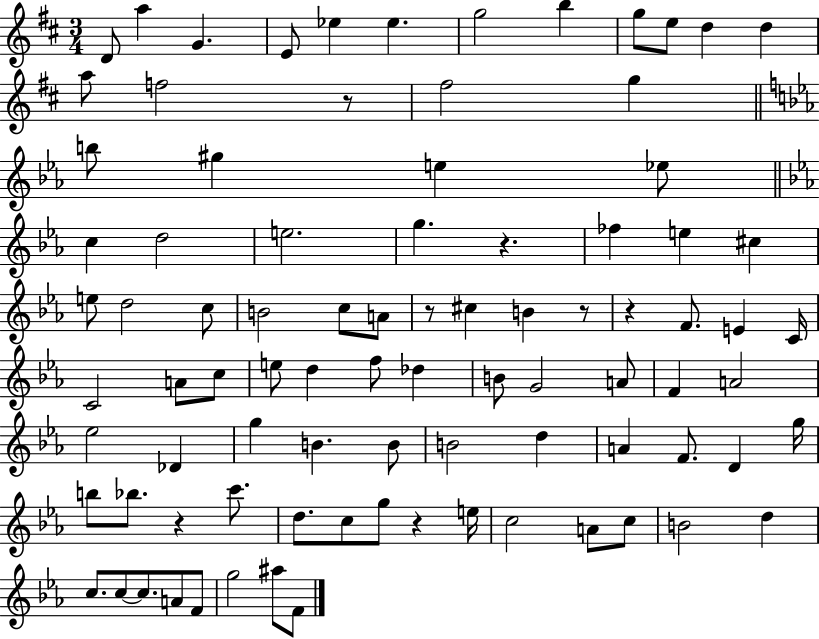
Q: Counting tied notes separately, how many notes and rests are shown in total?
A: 88